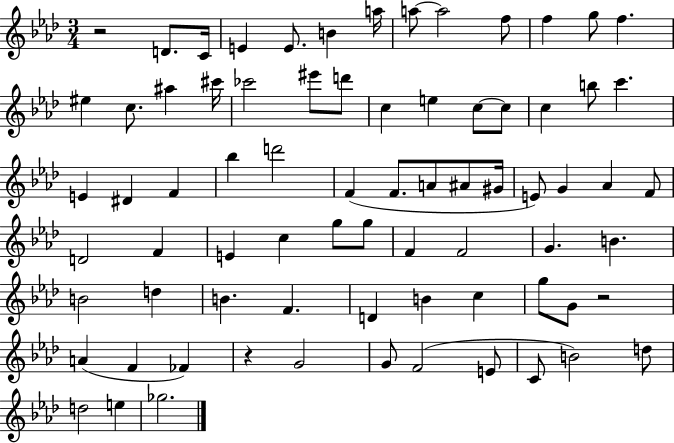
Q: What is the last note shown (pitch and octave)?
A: Gb5